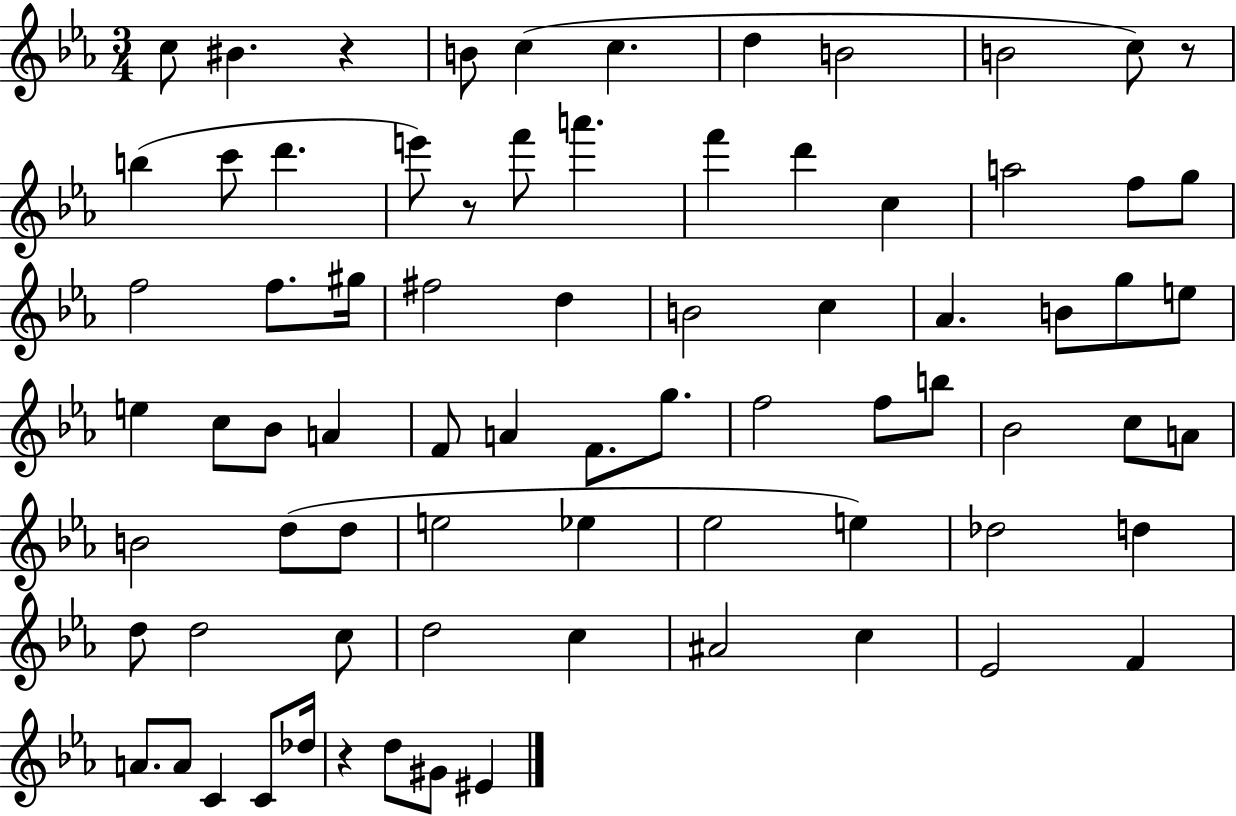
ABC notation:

X:1
T:
M:3/4
L:1/8
K:Eb
c ^B3 z2 | =B (c2 c3 | d2 =B4 | =B4 c) z |
(=b2 c' d'3 | =e') z f' =a'3 | f'2 d'2 c2 | =a4 f g |
f4 f3/2 ^g/2 | ^f4 d2 | =B4 c2 | A3 =B g =e |
=e2 c B =A2 | F =A2 F3/2 g3/2 | f4 f =b | B4 c =A |
=B4 (d d | =e4 _e2 | e4 =e2) | _d4 =d2 |
d d4 c | d4 c2 | ^A4 c2 | E4 F2 |
=A3/2 =A C2 C _d/2 | z2 d ^G ^E2 |]